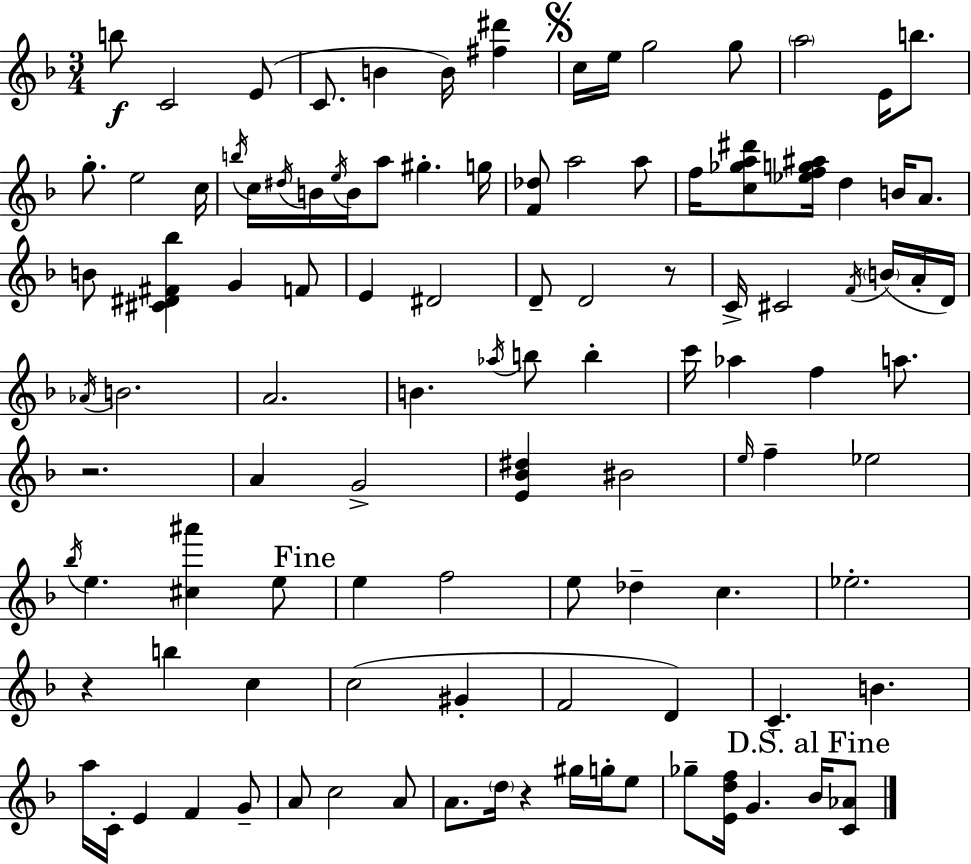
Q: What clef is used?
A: treble